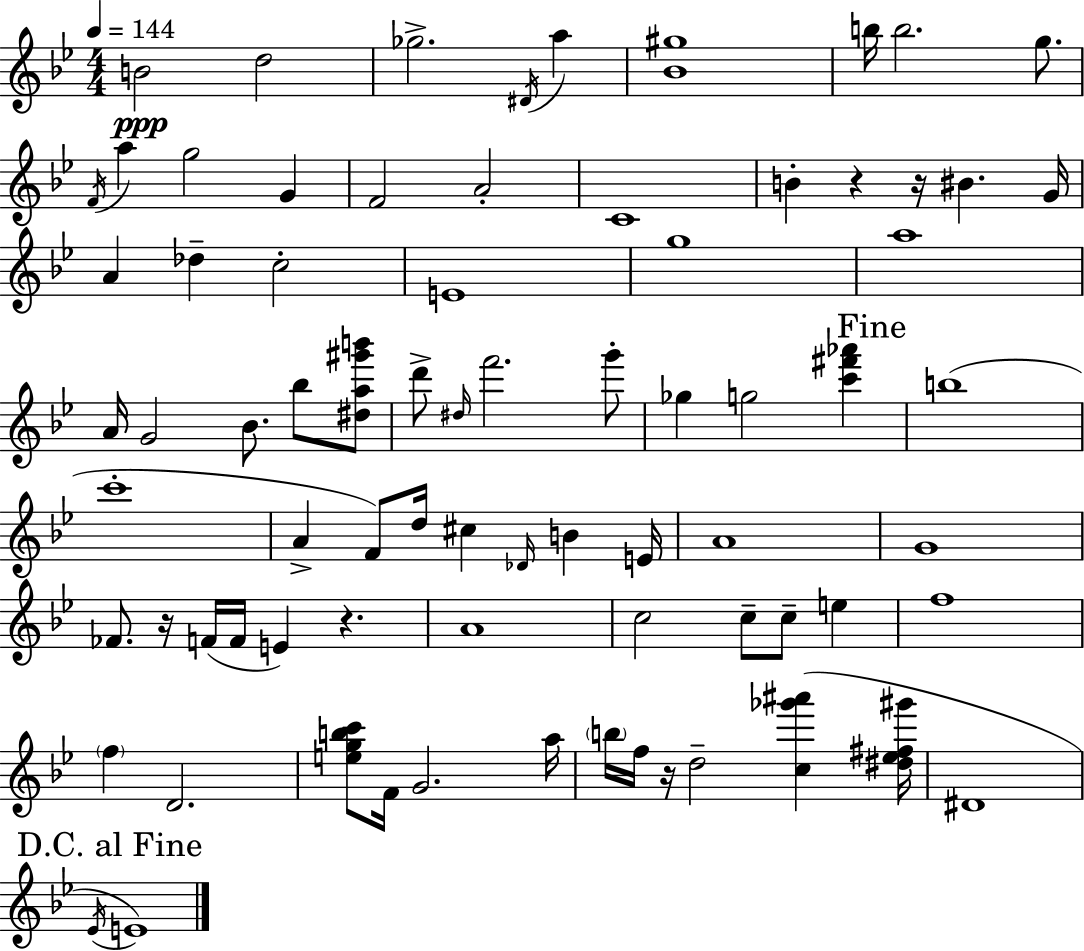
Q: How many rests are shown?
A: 5